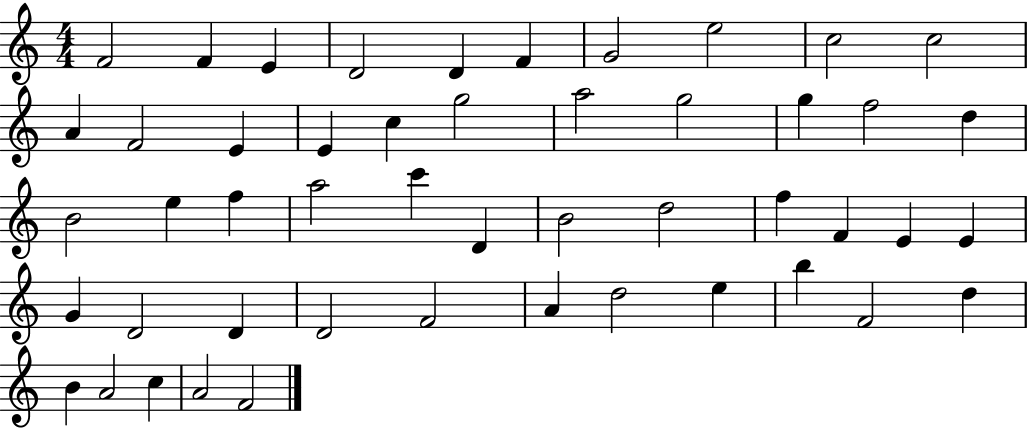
X:1
T:
M:4/4
L:1/8
K:C
F4 F2 E2 | D4 D2 F2 | G4 e4 | c4 c4 |
A2 F4 E2 | E2 c2 g4 | a4 g4 | g2 f4 d2 |
B4 e2 f2 | a4 c'2 D2 | B4 d4 | f2 F2 E2 E2 |
G2 D4 D2 | D4 F4 | A2 d4 e2 | b2 F4 d2 |
B2 A4 c2 | A4 F4 |]